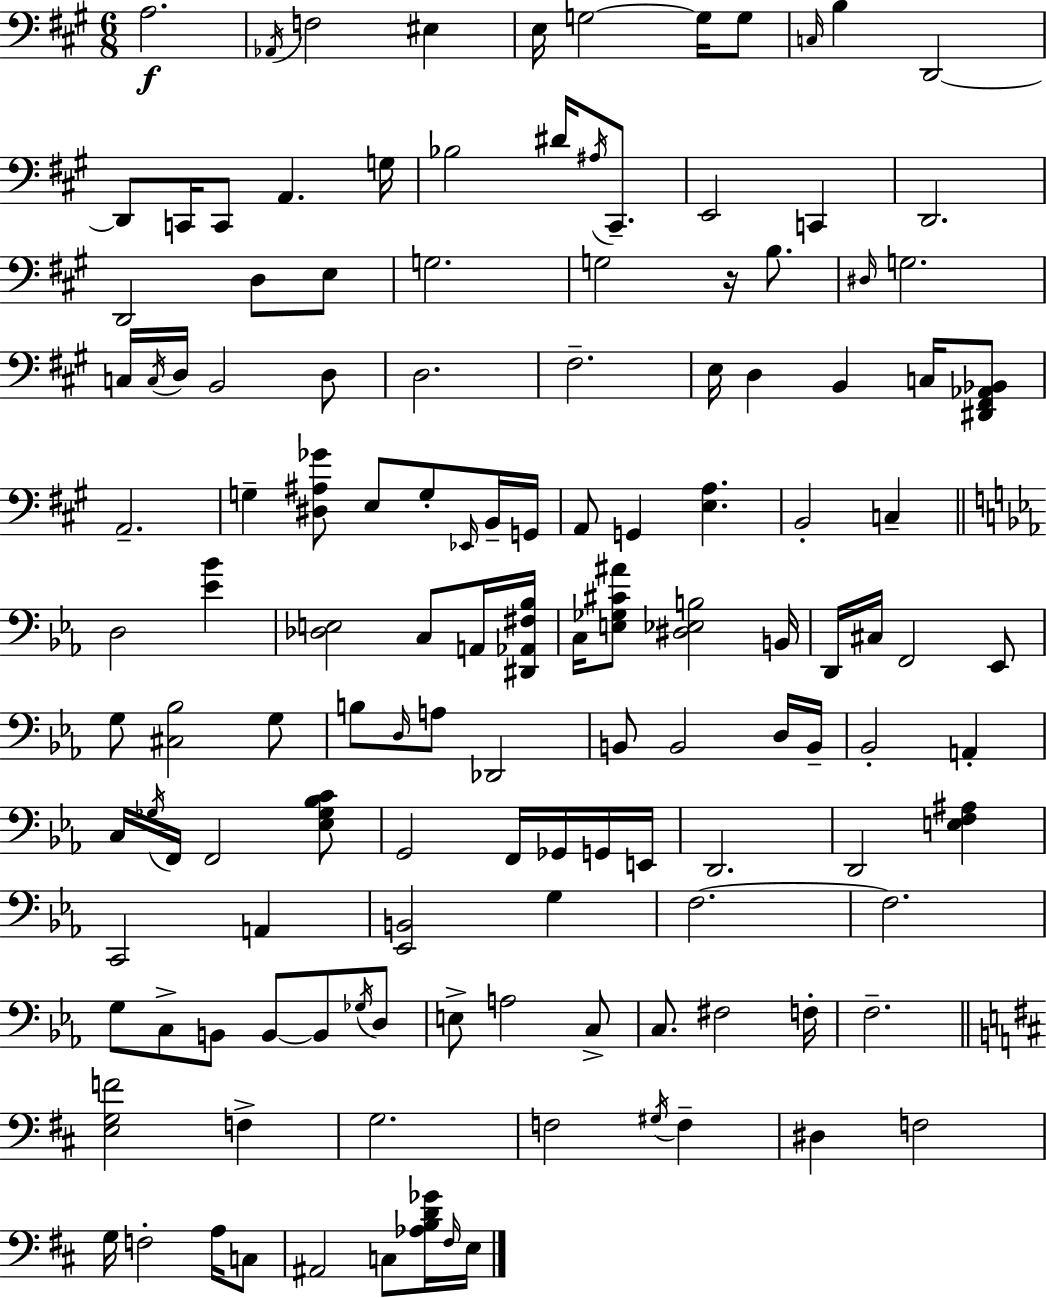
{
  \clef bass
  \numericTimeSignature
  \time 6/8
  \key a \major
  a2.\f | \acciaccatura { aes,16 } f2 eis4 | e16 g2~ g16 g8 | \grace { c16 } b4 d,2~ | \break d,8 c,16 c,8 a,4. g16 | bes2 dis'16 \acciaccatura { ais16 } cis,8.-- | e,2 c,4 | d,2. | \break d,2 d8 e8 | g2. | g2 r16 b8. | \grace { dis16 } g2. | \break c16 \acciaccatura { c16 } d16 b,2 d8 | d2. | fis2.-- | e16 d4 b,4 c16 <dis, fis, aes, bes,>8 | \break a,2.-- | g4-- <dis ais ges'>8 e8 g8-. \grace { ees,16 } b,16-- g,16 | a,8 g,4 <e a>4. | b,2-. c4-- | \break \bar "||" \break \key ees \major d2 <ees' bes'>4 | <des e>2 c8 a,16 <dis, aes, fis bes>16 | c16 <e ges cis' ais'>8 <dis ees b>2 b,16 | d,16 cis16 f,2 ees,8 | \break g8 <cis bes>2 g8 | b8 \grace { d16 } a8 des,2 | b,8 b,2 d16 b,16-- | bes,2-. a,4-. | \break c16 \acciaccatura { ges16 } f,16 f,2 <ees ges bes c'>8 | g,2 f,16 ges,16 g,16 e,16 | d,2. | d,2 <e f ais>4 | \break c,2 a,4 | <ees, b,>2 g4 | f2.~ | f2. | \break g8 c8-> b,8 b,8~ b,8 \acciaccatura { ges16 } d8 | e8-> a2 c8-> | c8. fis2 f16-. | f2.-- | \break \bar "||" \break \key d \major <e g f'>2 f4-> | g2. | f2 \acciaccatura { gis16 } f4-- | dis4 f2 | \break g16 f2-. a16 c8 | ais,2 c8 <aes b d' ges'>16 \grace { fis16 } e16 | \bar "|."
}